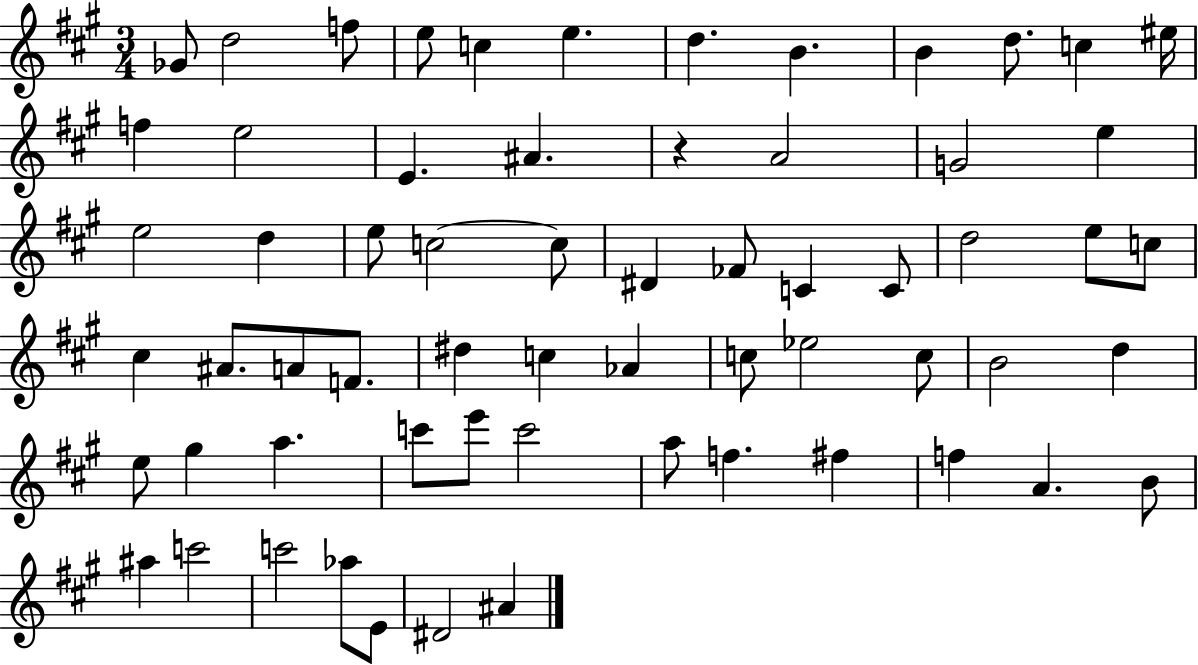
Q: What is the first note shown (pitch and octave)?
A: Gb4